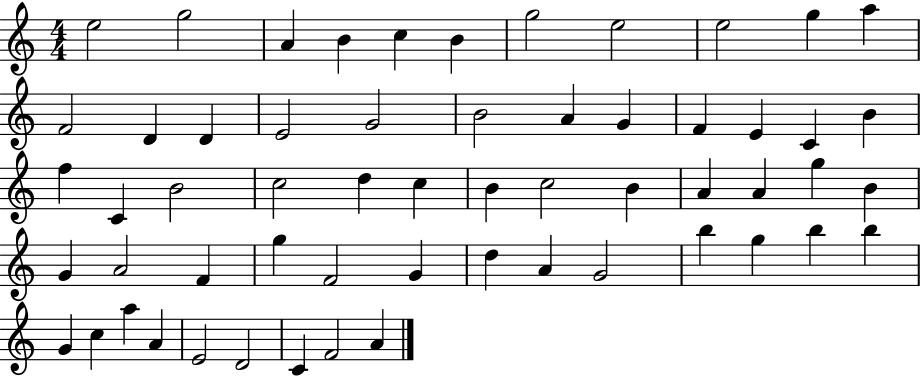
X:1
T:
M:4/4
L:1/8
K:C
e4 g4 | A2 B2 c2 B2 | g4 e4 | e4 g2 a2 |
F4 D2 D2 | E4 G4 | B4 A2 G2 | F2 E2 C2 B2 |
f2 C2 B4 | c4 d2 c2 | B2 c4 B2 | A2 A2 g2 B2 |
G2 A4 F2 | g2 F4 G2 | d2 A2 G4 | b2 g2 b2 b2 |
G2 c2 a2 A2 | E4 D4 | C2 F4 A2 |]